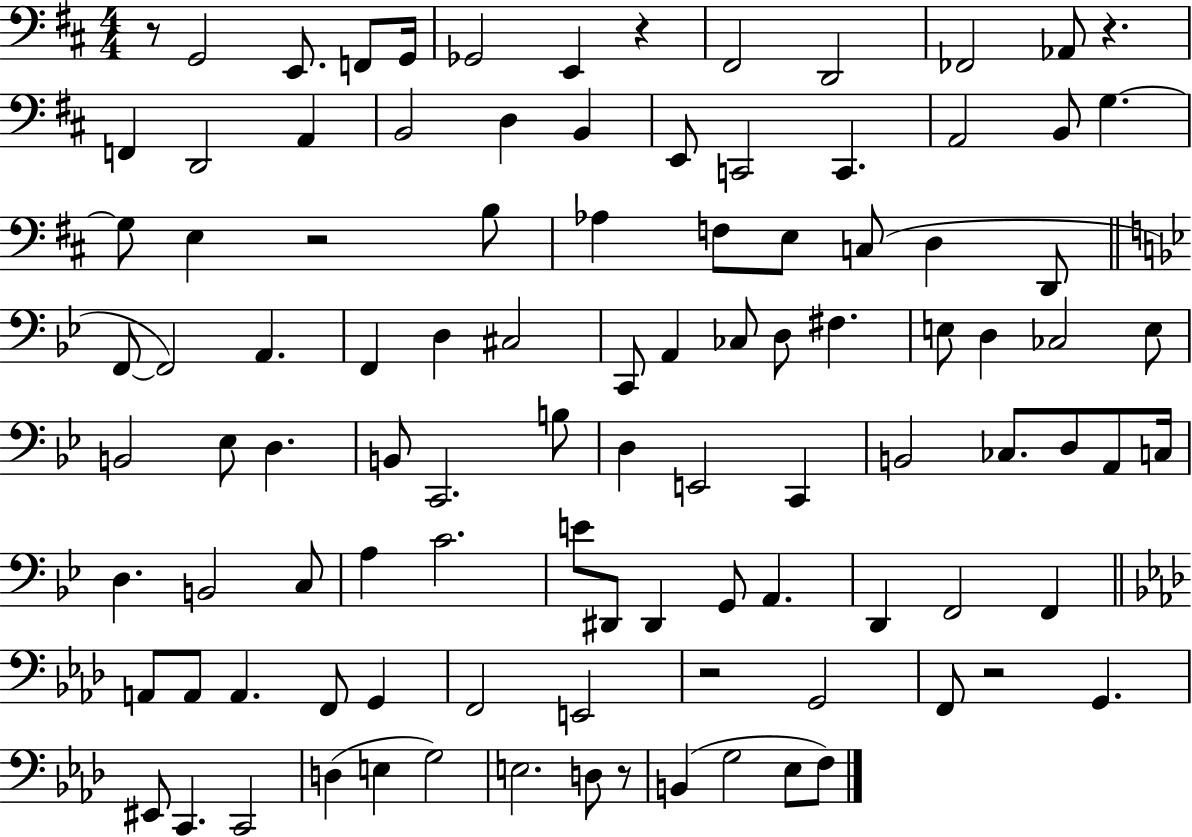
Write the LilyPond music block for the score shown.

{
  \clef bass
  \numericTimeSignature
  \time 4/4
  \key d \major
  r8 g,2 e,8. f,8 g,16 | ges,2 e,4 r4 | fis,2 d,2 | fes,2 aes,8 r4. | \break f,4 d,2 a,4 | b,2 d4 b,4 | e,8 c,2 c,4. | a,2 b,8 g4.~ | \break g8 e4 r2 b8 | aes4 f8 e8 c8( d4 d,8 | \bar "||" \break \key bes \major f,8~ f,2) a,4. | f,4 d4 cis2 | c,8 a,4 ces8 d8 fis4. | e8 d4 ces2 e8 | \break b,2 ees8 d4. | b,8 c,2. b8 | d4 e,2 c,4 | b,2 ces8. d8 a,8 c16 | \break d4. b,2 c8 | a4 c'2. | e'8 dis,8 dis,4 g,8 a,4. | d,4 f,2 f,4 | \break \bar "||" \break \key aes \major a,8 a,8 a,4. f,8 g,4 | f,2 e,2 | r2 g,2 | f,8 r2 g,4. | \break eis,8 c,4. c,2 | d4( e4 g2) | e2. d8 r8 | b,4( g2 ees8 f8) | \break \bar "|."
}